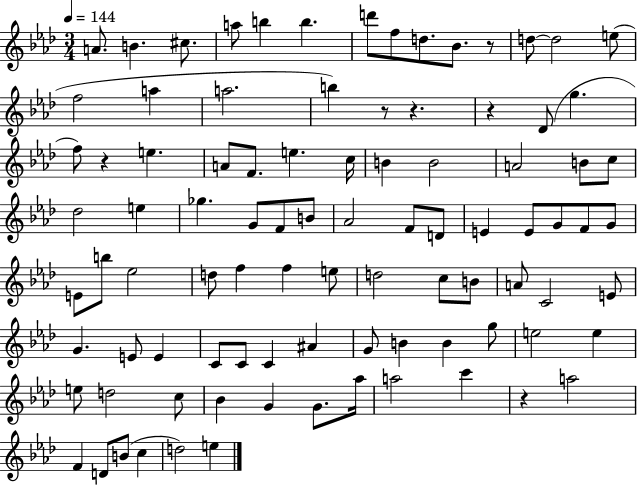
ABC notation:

X:1
T:
M:3/4
L:1/8
Q:1/4=144
K:Ab
=A3/2 =B3 ^c3/2 | =a =b2 =b3 | =d' f =d3/2 B3/2 z | =d- =d4 (=e |
f4 =a2 | =a6 | =b2) z z3 | z2 (D g3 |
f) z2 =e3 | =A F3/2 =e3 c/2 | =B2 =B4 | =A4 =B c |
d4 =e2 | _g3 =G F =B | A4 F =D | =E2 =E G F G |
=E =b _e4 | =d f2 f2 =e | =d4 c =B | =A C4 =E |
G3 =E =E2 | C C C2 ^A2 | G =B2 =B2 g | =e4 =e2 |
=e =d4 c | B2 G2 G3/2 a/2 | =a4 c'2 | z2 =a4 |
F2 =D (=B c2 | =d4) =e2 |]